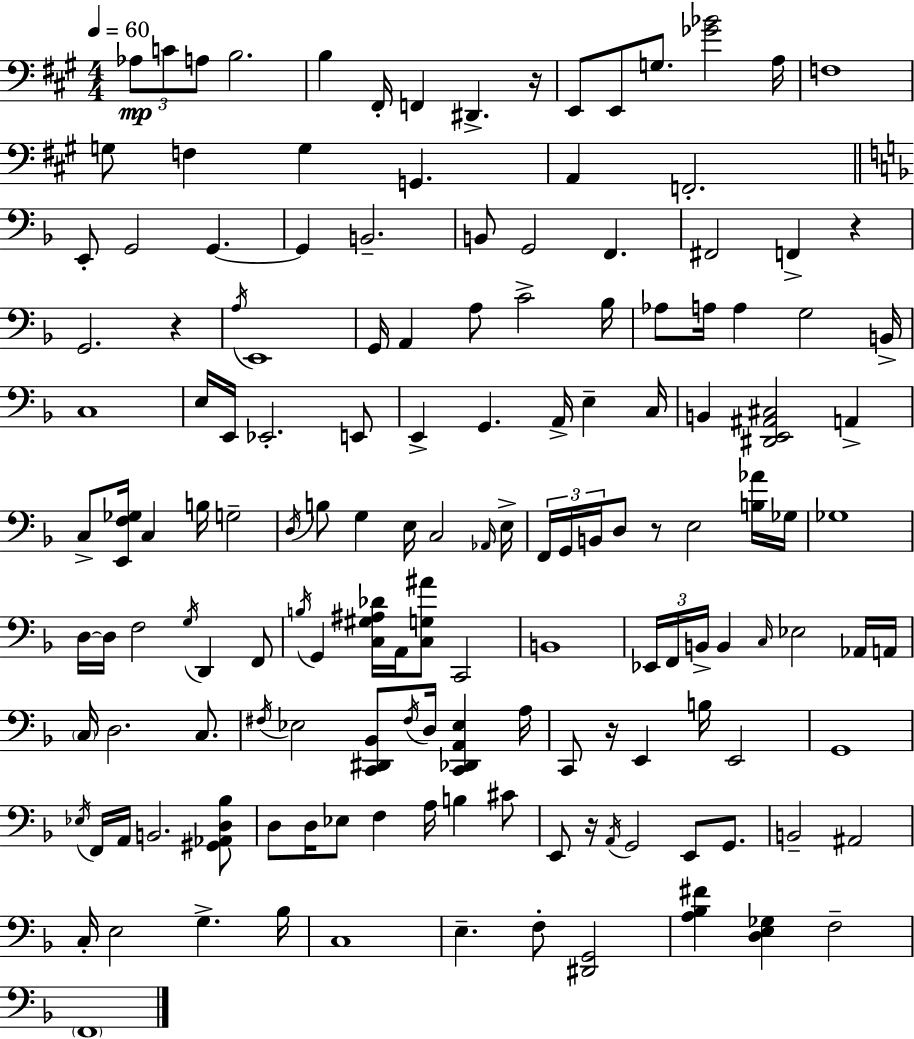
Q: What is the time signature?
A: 4/4